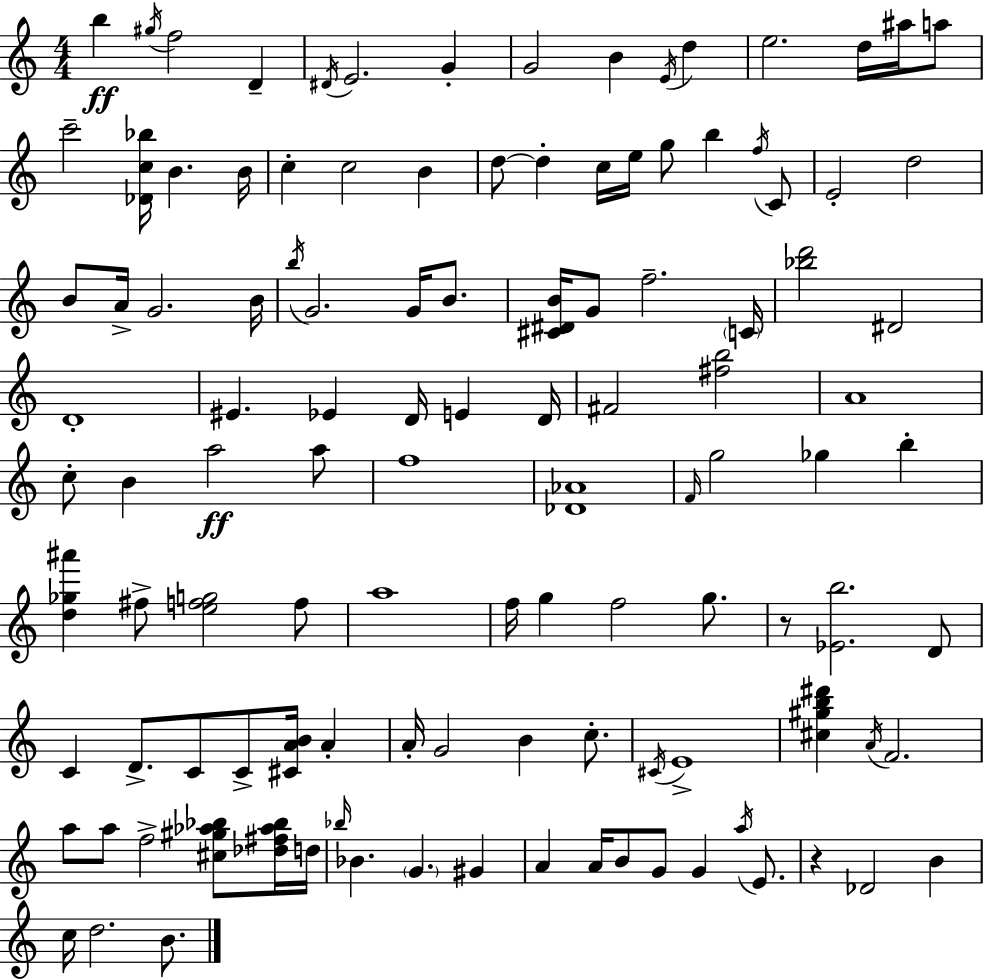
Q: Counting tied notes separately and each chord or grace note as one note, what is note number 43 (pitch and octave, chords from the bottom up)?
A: F5